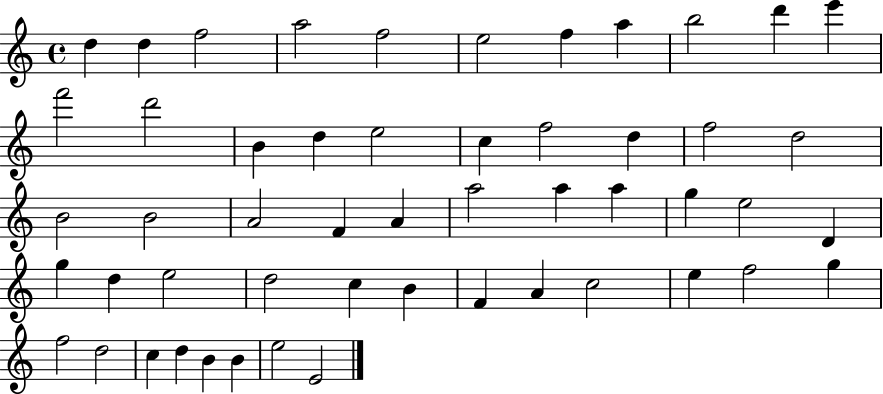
X:1
T:
M:C
L:1/8
K:C
d2 d2 f4 | a4 f4 | e4 f2 a2 | b4 d'2 e'2 |
f'4 d'4 | B2 d2 e4 | c2 f4 d2 | f4 d4 |
B4 B4 | A4 F2 A2 | a4 a2 a2 | g2 e4 D2 |
g2 d2 e4 | d4 c2 B2 | F2 A2 c4 | e2 f4 g2 |
f4 d4 | c2 d2 B2 B2 | e4 E4 |]